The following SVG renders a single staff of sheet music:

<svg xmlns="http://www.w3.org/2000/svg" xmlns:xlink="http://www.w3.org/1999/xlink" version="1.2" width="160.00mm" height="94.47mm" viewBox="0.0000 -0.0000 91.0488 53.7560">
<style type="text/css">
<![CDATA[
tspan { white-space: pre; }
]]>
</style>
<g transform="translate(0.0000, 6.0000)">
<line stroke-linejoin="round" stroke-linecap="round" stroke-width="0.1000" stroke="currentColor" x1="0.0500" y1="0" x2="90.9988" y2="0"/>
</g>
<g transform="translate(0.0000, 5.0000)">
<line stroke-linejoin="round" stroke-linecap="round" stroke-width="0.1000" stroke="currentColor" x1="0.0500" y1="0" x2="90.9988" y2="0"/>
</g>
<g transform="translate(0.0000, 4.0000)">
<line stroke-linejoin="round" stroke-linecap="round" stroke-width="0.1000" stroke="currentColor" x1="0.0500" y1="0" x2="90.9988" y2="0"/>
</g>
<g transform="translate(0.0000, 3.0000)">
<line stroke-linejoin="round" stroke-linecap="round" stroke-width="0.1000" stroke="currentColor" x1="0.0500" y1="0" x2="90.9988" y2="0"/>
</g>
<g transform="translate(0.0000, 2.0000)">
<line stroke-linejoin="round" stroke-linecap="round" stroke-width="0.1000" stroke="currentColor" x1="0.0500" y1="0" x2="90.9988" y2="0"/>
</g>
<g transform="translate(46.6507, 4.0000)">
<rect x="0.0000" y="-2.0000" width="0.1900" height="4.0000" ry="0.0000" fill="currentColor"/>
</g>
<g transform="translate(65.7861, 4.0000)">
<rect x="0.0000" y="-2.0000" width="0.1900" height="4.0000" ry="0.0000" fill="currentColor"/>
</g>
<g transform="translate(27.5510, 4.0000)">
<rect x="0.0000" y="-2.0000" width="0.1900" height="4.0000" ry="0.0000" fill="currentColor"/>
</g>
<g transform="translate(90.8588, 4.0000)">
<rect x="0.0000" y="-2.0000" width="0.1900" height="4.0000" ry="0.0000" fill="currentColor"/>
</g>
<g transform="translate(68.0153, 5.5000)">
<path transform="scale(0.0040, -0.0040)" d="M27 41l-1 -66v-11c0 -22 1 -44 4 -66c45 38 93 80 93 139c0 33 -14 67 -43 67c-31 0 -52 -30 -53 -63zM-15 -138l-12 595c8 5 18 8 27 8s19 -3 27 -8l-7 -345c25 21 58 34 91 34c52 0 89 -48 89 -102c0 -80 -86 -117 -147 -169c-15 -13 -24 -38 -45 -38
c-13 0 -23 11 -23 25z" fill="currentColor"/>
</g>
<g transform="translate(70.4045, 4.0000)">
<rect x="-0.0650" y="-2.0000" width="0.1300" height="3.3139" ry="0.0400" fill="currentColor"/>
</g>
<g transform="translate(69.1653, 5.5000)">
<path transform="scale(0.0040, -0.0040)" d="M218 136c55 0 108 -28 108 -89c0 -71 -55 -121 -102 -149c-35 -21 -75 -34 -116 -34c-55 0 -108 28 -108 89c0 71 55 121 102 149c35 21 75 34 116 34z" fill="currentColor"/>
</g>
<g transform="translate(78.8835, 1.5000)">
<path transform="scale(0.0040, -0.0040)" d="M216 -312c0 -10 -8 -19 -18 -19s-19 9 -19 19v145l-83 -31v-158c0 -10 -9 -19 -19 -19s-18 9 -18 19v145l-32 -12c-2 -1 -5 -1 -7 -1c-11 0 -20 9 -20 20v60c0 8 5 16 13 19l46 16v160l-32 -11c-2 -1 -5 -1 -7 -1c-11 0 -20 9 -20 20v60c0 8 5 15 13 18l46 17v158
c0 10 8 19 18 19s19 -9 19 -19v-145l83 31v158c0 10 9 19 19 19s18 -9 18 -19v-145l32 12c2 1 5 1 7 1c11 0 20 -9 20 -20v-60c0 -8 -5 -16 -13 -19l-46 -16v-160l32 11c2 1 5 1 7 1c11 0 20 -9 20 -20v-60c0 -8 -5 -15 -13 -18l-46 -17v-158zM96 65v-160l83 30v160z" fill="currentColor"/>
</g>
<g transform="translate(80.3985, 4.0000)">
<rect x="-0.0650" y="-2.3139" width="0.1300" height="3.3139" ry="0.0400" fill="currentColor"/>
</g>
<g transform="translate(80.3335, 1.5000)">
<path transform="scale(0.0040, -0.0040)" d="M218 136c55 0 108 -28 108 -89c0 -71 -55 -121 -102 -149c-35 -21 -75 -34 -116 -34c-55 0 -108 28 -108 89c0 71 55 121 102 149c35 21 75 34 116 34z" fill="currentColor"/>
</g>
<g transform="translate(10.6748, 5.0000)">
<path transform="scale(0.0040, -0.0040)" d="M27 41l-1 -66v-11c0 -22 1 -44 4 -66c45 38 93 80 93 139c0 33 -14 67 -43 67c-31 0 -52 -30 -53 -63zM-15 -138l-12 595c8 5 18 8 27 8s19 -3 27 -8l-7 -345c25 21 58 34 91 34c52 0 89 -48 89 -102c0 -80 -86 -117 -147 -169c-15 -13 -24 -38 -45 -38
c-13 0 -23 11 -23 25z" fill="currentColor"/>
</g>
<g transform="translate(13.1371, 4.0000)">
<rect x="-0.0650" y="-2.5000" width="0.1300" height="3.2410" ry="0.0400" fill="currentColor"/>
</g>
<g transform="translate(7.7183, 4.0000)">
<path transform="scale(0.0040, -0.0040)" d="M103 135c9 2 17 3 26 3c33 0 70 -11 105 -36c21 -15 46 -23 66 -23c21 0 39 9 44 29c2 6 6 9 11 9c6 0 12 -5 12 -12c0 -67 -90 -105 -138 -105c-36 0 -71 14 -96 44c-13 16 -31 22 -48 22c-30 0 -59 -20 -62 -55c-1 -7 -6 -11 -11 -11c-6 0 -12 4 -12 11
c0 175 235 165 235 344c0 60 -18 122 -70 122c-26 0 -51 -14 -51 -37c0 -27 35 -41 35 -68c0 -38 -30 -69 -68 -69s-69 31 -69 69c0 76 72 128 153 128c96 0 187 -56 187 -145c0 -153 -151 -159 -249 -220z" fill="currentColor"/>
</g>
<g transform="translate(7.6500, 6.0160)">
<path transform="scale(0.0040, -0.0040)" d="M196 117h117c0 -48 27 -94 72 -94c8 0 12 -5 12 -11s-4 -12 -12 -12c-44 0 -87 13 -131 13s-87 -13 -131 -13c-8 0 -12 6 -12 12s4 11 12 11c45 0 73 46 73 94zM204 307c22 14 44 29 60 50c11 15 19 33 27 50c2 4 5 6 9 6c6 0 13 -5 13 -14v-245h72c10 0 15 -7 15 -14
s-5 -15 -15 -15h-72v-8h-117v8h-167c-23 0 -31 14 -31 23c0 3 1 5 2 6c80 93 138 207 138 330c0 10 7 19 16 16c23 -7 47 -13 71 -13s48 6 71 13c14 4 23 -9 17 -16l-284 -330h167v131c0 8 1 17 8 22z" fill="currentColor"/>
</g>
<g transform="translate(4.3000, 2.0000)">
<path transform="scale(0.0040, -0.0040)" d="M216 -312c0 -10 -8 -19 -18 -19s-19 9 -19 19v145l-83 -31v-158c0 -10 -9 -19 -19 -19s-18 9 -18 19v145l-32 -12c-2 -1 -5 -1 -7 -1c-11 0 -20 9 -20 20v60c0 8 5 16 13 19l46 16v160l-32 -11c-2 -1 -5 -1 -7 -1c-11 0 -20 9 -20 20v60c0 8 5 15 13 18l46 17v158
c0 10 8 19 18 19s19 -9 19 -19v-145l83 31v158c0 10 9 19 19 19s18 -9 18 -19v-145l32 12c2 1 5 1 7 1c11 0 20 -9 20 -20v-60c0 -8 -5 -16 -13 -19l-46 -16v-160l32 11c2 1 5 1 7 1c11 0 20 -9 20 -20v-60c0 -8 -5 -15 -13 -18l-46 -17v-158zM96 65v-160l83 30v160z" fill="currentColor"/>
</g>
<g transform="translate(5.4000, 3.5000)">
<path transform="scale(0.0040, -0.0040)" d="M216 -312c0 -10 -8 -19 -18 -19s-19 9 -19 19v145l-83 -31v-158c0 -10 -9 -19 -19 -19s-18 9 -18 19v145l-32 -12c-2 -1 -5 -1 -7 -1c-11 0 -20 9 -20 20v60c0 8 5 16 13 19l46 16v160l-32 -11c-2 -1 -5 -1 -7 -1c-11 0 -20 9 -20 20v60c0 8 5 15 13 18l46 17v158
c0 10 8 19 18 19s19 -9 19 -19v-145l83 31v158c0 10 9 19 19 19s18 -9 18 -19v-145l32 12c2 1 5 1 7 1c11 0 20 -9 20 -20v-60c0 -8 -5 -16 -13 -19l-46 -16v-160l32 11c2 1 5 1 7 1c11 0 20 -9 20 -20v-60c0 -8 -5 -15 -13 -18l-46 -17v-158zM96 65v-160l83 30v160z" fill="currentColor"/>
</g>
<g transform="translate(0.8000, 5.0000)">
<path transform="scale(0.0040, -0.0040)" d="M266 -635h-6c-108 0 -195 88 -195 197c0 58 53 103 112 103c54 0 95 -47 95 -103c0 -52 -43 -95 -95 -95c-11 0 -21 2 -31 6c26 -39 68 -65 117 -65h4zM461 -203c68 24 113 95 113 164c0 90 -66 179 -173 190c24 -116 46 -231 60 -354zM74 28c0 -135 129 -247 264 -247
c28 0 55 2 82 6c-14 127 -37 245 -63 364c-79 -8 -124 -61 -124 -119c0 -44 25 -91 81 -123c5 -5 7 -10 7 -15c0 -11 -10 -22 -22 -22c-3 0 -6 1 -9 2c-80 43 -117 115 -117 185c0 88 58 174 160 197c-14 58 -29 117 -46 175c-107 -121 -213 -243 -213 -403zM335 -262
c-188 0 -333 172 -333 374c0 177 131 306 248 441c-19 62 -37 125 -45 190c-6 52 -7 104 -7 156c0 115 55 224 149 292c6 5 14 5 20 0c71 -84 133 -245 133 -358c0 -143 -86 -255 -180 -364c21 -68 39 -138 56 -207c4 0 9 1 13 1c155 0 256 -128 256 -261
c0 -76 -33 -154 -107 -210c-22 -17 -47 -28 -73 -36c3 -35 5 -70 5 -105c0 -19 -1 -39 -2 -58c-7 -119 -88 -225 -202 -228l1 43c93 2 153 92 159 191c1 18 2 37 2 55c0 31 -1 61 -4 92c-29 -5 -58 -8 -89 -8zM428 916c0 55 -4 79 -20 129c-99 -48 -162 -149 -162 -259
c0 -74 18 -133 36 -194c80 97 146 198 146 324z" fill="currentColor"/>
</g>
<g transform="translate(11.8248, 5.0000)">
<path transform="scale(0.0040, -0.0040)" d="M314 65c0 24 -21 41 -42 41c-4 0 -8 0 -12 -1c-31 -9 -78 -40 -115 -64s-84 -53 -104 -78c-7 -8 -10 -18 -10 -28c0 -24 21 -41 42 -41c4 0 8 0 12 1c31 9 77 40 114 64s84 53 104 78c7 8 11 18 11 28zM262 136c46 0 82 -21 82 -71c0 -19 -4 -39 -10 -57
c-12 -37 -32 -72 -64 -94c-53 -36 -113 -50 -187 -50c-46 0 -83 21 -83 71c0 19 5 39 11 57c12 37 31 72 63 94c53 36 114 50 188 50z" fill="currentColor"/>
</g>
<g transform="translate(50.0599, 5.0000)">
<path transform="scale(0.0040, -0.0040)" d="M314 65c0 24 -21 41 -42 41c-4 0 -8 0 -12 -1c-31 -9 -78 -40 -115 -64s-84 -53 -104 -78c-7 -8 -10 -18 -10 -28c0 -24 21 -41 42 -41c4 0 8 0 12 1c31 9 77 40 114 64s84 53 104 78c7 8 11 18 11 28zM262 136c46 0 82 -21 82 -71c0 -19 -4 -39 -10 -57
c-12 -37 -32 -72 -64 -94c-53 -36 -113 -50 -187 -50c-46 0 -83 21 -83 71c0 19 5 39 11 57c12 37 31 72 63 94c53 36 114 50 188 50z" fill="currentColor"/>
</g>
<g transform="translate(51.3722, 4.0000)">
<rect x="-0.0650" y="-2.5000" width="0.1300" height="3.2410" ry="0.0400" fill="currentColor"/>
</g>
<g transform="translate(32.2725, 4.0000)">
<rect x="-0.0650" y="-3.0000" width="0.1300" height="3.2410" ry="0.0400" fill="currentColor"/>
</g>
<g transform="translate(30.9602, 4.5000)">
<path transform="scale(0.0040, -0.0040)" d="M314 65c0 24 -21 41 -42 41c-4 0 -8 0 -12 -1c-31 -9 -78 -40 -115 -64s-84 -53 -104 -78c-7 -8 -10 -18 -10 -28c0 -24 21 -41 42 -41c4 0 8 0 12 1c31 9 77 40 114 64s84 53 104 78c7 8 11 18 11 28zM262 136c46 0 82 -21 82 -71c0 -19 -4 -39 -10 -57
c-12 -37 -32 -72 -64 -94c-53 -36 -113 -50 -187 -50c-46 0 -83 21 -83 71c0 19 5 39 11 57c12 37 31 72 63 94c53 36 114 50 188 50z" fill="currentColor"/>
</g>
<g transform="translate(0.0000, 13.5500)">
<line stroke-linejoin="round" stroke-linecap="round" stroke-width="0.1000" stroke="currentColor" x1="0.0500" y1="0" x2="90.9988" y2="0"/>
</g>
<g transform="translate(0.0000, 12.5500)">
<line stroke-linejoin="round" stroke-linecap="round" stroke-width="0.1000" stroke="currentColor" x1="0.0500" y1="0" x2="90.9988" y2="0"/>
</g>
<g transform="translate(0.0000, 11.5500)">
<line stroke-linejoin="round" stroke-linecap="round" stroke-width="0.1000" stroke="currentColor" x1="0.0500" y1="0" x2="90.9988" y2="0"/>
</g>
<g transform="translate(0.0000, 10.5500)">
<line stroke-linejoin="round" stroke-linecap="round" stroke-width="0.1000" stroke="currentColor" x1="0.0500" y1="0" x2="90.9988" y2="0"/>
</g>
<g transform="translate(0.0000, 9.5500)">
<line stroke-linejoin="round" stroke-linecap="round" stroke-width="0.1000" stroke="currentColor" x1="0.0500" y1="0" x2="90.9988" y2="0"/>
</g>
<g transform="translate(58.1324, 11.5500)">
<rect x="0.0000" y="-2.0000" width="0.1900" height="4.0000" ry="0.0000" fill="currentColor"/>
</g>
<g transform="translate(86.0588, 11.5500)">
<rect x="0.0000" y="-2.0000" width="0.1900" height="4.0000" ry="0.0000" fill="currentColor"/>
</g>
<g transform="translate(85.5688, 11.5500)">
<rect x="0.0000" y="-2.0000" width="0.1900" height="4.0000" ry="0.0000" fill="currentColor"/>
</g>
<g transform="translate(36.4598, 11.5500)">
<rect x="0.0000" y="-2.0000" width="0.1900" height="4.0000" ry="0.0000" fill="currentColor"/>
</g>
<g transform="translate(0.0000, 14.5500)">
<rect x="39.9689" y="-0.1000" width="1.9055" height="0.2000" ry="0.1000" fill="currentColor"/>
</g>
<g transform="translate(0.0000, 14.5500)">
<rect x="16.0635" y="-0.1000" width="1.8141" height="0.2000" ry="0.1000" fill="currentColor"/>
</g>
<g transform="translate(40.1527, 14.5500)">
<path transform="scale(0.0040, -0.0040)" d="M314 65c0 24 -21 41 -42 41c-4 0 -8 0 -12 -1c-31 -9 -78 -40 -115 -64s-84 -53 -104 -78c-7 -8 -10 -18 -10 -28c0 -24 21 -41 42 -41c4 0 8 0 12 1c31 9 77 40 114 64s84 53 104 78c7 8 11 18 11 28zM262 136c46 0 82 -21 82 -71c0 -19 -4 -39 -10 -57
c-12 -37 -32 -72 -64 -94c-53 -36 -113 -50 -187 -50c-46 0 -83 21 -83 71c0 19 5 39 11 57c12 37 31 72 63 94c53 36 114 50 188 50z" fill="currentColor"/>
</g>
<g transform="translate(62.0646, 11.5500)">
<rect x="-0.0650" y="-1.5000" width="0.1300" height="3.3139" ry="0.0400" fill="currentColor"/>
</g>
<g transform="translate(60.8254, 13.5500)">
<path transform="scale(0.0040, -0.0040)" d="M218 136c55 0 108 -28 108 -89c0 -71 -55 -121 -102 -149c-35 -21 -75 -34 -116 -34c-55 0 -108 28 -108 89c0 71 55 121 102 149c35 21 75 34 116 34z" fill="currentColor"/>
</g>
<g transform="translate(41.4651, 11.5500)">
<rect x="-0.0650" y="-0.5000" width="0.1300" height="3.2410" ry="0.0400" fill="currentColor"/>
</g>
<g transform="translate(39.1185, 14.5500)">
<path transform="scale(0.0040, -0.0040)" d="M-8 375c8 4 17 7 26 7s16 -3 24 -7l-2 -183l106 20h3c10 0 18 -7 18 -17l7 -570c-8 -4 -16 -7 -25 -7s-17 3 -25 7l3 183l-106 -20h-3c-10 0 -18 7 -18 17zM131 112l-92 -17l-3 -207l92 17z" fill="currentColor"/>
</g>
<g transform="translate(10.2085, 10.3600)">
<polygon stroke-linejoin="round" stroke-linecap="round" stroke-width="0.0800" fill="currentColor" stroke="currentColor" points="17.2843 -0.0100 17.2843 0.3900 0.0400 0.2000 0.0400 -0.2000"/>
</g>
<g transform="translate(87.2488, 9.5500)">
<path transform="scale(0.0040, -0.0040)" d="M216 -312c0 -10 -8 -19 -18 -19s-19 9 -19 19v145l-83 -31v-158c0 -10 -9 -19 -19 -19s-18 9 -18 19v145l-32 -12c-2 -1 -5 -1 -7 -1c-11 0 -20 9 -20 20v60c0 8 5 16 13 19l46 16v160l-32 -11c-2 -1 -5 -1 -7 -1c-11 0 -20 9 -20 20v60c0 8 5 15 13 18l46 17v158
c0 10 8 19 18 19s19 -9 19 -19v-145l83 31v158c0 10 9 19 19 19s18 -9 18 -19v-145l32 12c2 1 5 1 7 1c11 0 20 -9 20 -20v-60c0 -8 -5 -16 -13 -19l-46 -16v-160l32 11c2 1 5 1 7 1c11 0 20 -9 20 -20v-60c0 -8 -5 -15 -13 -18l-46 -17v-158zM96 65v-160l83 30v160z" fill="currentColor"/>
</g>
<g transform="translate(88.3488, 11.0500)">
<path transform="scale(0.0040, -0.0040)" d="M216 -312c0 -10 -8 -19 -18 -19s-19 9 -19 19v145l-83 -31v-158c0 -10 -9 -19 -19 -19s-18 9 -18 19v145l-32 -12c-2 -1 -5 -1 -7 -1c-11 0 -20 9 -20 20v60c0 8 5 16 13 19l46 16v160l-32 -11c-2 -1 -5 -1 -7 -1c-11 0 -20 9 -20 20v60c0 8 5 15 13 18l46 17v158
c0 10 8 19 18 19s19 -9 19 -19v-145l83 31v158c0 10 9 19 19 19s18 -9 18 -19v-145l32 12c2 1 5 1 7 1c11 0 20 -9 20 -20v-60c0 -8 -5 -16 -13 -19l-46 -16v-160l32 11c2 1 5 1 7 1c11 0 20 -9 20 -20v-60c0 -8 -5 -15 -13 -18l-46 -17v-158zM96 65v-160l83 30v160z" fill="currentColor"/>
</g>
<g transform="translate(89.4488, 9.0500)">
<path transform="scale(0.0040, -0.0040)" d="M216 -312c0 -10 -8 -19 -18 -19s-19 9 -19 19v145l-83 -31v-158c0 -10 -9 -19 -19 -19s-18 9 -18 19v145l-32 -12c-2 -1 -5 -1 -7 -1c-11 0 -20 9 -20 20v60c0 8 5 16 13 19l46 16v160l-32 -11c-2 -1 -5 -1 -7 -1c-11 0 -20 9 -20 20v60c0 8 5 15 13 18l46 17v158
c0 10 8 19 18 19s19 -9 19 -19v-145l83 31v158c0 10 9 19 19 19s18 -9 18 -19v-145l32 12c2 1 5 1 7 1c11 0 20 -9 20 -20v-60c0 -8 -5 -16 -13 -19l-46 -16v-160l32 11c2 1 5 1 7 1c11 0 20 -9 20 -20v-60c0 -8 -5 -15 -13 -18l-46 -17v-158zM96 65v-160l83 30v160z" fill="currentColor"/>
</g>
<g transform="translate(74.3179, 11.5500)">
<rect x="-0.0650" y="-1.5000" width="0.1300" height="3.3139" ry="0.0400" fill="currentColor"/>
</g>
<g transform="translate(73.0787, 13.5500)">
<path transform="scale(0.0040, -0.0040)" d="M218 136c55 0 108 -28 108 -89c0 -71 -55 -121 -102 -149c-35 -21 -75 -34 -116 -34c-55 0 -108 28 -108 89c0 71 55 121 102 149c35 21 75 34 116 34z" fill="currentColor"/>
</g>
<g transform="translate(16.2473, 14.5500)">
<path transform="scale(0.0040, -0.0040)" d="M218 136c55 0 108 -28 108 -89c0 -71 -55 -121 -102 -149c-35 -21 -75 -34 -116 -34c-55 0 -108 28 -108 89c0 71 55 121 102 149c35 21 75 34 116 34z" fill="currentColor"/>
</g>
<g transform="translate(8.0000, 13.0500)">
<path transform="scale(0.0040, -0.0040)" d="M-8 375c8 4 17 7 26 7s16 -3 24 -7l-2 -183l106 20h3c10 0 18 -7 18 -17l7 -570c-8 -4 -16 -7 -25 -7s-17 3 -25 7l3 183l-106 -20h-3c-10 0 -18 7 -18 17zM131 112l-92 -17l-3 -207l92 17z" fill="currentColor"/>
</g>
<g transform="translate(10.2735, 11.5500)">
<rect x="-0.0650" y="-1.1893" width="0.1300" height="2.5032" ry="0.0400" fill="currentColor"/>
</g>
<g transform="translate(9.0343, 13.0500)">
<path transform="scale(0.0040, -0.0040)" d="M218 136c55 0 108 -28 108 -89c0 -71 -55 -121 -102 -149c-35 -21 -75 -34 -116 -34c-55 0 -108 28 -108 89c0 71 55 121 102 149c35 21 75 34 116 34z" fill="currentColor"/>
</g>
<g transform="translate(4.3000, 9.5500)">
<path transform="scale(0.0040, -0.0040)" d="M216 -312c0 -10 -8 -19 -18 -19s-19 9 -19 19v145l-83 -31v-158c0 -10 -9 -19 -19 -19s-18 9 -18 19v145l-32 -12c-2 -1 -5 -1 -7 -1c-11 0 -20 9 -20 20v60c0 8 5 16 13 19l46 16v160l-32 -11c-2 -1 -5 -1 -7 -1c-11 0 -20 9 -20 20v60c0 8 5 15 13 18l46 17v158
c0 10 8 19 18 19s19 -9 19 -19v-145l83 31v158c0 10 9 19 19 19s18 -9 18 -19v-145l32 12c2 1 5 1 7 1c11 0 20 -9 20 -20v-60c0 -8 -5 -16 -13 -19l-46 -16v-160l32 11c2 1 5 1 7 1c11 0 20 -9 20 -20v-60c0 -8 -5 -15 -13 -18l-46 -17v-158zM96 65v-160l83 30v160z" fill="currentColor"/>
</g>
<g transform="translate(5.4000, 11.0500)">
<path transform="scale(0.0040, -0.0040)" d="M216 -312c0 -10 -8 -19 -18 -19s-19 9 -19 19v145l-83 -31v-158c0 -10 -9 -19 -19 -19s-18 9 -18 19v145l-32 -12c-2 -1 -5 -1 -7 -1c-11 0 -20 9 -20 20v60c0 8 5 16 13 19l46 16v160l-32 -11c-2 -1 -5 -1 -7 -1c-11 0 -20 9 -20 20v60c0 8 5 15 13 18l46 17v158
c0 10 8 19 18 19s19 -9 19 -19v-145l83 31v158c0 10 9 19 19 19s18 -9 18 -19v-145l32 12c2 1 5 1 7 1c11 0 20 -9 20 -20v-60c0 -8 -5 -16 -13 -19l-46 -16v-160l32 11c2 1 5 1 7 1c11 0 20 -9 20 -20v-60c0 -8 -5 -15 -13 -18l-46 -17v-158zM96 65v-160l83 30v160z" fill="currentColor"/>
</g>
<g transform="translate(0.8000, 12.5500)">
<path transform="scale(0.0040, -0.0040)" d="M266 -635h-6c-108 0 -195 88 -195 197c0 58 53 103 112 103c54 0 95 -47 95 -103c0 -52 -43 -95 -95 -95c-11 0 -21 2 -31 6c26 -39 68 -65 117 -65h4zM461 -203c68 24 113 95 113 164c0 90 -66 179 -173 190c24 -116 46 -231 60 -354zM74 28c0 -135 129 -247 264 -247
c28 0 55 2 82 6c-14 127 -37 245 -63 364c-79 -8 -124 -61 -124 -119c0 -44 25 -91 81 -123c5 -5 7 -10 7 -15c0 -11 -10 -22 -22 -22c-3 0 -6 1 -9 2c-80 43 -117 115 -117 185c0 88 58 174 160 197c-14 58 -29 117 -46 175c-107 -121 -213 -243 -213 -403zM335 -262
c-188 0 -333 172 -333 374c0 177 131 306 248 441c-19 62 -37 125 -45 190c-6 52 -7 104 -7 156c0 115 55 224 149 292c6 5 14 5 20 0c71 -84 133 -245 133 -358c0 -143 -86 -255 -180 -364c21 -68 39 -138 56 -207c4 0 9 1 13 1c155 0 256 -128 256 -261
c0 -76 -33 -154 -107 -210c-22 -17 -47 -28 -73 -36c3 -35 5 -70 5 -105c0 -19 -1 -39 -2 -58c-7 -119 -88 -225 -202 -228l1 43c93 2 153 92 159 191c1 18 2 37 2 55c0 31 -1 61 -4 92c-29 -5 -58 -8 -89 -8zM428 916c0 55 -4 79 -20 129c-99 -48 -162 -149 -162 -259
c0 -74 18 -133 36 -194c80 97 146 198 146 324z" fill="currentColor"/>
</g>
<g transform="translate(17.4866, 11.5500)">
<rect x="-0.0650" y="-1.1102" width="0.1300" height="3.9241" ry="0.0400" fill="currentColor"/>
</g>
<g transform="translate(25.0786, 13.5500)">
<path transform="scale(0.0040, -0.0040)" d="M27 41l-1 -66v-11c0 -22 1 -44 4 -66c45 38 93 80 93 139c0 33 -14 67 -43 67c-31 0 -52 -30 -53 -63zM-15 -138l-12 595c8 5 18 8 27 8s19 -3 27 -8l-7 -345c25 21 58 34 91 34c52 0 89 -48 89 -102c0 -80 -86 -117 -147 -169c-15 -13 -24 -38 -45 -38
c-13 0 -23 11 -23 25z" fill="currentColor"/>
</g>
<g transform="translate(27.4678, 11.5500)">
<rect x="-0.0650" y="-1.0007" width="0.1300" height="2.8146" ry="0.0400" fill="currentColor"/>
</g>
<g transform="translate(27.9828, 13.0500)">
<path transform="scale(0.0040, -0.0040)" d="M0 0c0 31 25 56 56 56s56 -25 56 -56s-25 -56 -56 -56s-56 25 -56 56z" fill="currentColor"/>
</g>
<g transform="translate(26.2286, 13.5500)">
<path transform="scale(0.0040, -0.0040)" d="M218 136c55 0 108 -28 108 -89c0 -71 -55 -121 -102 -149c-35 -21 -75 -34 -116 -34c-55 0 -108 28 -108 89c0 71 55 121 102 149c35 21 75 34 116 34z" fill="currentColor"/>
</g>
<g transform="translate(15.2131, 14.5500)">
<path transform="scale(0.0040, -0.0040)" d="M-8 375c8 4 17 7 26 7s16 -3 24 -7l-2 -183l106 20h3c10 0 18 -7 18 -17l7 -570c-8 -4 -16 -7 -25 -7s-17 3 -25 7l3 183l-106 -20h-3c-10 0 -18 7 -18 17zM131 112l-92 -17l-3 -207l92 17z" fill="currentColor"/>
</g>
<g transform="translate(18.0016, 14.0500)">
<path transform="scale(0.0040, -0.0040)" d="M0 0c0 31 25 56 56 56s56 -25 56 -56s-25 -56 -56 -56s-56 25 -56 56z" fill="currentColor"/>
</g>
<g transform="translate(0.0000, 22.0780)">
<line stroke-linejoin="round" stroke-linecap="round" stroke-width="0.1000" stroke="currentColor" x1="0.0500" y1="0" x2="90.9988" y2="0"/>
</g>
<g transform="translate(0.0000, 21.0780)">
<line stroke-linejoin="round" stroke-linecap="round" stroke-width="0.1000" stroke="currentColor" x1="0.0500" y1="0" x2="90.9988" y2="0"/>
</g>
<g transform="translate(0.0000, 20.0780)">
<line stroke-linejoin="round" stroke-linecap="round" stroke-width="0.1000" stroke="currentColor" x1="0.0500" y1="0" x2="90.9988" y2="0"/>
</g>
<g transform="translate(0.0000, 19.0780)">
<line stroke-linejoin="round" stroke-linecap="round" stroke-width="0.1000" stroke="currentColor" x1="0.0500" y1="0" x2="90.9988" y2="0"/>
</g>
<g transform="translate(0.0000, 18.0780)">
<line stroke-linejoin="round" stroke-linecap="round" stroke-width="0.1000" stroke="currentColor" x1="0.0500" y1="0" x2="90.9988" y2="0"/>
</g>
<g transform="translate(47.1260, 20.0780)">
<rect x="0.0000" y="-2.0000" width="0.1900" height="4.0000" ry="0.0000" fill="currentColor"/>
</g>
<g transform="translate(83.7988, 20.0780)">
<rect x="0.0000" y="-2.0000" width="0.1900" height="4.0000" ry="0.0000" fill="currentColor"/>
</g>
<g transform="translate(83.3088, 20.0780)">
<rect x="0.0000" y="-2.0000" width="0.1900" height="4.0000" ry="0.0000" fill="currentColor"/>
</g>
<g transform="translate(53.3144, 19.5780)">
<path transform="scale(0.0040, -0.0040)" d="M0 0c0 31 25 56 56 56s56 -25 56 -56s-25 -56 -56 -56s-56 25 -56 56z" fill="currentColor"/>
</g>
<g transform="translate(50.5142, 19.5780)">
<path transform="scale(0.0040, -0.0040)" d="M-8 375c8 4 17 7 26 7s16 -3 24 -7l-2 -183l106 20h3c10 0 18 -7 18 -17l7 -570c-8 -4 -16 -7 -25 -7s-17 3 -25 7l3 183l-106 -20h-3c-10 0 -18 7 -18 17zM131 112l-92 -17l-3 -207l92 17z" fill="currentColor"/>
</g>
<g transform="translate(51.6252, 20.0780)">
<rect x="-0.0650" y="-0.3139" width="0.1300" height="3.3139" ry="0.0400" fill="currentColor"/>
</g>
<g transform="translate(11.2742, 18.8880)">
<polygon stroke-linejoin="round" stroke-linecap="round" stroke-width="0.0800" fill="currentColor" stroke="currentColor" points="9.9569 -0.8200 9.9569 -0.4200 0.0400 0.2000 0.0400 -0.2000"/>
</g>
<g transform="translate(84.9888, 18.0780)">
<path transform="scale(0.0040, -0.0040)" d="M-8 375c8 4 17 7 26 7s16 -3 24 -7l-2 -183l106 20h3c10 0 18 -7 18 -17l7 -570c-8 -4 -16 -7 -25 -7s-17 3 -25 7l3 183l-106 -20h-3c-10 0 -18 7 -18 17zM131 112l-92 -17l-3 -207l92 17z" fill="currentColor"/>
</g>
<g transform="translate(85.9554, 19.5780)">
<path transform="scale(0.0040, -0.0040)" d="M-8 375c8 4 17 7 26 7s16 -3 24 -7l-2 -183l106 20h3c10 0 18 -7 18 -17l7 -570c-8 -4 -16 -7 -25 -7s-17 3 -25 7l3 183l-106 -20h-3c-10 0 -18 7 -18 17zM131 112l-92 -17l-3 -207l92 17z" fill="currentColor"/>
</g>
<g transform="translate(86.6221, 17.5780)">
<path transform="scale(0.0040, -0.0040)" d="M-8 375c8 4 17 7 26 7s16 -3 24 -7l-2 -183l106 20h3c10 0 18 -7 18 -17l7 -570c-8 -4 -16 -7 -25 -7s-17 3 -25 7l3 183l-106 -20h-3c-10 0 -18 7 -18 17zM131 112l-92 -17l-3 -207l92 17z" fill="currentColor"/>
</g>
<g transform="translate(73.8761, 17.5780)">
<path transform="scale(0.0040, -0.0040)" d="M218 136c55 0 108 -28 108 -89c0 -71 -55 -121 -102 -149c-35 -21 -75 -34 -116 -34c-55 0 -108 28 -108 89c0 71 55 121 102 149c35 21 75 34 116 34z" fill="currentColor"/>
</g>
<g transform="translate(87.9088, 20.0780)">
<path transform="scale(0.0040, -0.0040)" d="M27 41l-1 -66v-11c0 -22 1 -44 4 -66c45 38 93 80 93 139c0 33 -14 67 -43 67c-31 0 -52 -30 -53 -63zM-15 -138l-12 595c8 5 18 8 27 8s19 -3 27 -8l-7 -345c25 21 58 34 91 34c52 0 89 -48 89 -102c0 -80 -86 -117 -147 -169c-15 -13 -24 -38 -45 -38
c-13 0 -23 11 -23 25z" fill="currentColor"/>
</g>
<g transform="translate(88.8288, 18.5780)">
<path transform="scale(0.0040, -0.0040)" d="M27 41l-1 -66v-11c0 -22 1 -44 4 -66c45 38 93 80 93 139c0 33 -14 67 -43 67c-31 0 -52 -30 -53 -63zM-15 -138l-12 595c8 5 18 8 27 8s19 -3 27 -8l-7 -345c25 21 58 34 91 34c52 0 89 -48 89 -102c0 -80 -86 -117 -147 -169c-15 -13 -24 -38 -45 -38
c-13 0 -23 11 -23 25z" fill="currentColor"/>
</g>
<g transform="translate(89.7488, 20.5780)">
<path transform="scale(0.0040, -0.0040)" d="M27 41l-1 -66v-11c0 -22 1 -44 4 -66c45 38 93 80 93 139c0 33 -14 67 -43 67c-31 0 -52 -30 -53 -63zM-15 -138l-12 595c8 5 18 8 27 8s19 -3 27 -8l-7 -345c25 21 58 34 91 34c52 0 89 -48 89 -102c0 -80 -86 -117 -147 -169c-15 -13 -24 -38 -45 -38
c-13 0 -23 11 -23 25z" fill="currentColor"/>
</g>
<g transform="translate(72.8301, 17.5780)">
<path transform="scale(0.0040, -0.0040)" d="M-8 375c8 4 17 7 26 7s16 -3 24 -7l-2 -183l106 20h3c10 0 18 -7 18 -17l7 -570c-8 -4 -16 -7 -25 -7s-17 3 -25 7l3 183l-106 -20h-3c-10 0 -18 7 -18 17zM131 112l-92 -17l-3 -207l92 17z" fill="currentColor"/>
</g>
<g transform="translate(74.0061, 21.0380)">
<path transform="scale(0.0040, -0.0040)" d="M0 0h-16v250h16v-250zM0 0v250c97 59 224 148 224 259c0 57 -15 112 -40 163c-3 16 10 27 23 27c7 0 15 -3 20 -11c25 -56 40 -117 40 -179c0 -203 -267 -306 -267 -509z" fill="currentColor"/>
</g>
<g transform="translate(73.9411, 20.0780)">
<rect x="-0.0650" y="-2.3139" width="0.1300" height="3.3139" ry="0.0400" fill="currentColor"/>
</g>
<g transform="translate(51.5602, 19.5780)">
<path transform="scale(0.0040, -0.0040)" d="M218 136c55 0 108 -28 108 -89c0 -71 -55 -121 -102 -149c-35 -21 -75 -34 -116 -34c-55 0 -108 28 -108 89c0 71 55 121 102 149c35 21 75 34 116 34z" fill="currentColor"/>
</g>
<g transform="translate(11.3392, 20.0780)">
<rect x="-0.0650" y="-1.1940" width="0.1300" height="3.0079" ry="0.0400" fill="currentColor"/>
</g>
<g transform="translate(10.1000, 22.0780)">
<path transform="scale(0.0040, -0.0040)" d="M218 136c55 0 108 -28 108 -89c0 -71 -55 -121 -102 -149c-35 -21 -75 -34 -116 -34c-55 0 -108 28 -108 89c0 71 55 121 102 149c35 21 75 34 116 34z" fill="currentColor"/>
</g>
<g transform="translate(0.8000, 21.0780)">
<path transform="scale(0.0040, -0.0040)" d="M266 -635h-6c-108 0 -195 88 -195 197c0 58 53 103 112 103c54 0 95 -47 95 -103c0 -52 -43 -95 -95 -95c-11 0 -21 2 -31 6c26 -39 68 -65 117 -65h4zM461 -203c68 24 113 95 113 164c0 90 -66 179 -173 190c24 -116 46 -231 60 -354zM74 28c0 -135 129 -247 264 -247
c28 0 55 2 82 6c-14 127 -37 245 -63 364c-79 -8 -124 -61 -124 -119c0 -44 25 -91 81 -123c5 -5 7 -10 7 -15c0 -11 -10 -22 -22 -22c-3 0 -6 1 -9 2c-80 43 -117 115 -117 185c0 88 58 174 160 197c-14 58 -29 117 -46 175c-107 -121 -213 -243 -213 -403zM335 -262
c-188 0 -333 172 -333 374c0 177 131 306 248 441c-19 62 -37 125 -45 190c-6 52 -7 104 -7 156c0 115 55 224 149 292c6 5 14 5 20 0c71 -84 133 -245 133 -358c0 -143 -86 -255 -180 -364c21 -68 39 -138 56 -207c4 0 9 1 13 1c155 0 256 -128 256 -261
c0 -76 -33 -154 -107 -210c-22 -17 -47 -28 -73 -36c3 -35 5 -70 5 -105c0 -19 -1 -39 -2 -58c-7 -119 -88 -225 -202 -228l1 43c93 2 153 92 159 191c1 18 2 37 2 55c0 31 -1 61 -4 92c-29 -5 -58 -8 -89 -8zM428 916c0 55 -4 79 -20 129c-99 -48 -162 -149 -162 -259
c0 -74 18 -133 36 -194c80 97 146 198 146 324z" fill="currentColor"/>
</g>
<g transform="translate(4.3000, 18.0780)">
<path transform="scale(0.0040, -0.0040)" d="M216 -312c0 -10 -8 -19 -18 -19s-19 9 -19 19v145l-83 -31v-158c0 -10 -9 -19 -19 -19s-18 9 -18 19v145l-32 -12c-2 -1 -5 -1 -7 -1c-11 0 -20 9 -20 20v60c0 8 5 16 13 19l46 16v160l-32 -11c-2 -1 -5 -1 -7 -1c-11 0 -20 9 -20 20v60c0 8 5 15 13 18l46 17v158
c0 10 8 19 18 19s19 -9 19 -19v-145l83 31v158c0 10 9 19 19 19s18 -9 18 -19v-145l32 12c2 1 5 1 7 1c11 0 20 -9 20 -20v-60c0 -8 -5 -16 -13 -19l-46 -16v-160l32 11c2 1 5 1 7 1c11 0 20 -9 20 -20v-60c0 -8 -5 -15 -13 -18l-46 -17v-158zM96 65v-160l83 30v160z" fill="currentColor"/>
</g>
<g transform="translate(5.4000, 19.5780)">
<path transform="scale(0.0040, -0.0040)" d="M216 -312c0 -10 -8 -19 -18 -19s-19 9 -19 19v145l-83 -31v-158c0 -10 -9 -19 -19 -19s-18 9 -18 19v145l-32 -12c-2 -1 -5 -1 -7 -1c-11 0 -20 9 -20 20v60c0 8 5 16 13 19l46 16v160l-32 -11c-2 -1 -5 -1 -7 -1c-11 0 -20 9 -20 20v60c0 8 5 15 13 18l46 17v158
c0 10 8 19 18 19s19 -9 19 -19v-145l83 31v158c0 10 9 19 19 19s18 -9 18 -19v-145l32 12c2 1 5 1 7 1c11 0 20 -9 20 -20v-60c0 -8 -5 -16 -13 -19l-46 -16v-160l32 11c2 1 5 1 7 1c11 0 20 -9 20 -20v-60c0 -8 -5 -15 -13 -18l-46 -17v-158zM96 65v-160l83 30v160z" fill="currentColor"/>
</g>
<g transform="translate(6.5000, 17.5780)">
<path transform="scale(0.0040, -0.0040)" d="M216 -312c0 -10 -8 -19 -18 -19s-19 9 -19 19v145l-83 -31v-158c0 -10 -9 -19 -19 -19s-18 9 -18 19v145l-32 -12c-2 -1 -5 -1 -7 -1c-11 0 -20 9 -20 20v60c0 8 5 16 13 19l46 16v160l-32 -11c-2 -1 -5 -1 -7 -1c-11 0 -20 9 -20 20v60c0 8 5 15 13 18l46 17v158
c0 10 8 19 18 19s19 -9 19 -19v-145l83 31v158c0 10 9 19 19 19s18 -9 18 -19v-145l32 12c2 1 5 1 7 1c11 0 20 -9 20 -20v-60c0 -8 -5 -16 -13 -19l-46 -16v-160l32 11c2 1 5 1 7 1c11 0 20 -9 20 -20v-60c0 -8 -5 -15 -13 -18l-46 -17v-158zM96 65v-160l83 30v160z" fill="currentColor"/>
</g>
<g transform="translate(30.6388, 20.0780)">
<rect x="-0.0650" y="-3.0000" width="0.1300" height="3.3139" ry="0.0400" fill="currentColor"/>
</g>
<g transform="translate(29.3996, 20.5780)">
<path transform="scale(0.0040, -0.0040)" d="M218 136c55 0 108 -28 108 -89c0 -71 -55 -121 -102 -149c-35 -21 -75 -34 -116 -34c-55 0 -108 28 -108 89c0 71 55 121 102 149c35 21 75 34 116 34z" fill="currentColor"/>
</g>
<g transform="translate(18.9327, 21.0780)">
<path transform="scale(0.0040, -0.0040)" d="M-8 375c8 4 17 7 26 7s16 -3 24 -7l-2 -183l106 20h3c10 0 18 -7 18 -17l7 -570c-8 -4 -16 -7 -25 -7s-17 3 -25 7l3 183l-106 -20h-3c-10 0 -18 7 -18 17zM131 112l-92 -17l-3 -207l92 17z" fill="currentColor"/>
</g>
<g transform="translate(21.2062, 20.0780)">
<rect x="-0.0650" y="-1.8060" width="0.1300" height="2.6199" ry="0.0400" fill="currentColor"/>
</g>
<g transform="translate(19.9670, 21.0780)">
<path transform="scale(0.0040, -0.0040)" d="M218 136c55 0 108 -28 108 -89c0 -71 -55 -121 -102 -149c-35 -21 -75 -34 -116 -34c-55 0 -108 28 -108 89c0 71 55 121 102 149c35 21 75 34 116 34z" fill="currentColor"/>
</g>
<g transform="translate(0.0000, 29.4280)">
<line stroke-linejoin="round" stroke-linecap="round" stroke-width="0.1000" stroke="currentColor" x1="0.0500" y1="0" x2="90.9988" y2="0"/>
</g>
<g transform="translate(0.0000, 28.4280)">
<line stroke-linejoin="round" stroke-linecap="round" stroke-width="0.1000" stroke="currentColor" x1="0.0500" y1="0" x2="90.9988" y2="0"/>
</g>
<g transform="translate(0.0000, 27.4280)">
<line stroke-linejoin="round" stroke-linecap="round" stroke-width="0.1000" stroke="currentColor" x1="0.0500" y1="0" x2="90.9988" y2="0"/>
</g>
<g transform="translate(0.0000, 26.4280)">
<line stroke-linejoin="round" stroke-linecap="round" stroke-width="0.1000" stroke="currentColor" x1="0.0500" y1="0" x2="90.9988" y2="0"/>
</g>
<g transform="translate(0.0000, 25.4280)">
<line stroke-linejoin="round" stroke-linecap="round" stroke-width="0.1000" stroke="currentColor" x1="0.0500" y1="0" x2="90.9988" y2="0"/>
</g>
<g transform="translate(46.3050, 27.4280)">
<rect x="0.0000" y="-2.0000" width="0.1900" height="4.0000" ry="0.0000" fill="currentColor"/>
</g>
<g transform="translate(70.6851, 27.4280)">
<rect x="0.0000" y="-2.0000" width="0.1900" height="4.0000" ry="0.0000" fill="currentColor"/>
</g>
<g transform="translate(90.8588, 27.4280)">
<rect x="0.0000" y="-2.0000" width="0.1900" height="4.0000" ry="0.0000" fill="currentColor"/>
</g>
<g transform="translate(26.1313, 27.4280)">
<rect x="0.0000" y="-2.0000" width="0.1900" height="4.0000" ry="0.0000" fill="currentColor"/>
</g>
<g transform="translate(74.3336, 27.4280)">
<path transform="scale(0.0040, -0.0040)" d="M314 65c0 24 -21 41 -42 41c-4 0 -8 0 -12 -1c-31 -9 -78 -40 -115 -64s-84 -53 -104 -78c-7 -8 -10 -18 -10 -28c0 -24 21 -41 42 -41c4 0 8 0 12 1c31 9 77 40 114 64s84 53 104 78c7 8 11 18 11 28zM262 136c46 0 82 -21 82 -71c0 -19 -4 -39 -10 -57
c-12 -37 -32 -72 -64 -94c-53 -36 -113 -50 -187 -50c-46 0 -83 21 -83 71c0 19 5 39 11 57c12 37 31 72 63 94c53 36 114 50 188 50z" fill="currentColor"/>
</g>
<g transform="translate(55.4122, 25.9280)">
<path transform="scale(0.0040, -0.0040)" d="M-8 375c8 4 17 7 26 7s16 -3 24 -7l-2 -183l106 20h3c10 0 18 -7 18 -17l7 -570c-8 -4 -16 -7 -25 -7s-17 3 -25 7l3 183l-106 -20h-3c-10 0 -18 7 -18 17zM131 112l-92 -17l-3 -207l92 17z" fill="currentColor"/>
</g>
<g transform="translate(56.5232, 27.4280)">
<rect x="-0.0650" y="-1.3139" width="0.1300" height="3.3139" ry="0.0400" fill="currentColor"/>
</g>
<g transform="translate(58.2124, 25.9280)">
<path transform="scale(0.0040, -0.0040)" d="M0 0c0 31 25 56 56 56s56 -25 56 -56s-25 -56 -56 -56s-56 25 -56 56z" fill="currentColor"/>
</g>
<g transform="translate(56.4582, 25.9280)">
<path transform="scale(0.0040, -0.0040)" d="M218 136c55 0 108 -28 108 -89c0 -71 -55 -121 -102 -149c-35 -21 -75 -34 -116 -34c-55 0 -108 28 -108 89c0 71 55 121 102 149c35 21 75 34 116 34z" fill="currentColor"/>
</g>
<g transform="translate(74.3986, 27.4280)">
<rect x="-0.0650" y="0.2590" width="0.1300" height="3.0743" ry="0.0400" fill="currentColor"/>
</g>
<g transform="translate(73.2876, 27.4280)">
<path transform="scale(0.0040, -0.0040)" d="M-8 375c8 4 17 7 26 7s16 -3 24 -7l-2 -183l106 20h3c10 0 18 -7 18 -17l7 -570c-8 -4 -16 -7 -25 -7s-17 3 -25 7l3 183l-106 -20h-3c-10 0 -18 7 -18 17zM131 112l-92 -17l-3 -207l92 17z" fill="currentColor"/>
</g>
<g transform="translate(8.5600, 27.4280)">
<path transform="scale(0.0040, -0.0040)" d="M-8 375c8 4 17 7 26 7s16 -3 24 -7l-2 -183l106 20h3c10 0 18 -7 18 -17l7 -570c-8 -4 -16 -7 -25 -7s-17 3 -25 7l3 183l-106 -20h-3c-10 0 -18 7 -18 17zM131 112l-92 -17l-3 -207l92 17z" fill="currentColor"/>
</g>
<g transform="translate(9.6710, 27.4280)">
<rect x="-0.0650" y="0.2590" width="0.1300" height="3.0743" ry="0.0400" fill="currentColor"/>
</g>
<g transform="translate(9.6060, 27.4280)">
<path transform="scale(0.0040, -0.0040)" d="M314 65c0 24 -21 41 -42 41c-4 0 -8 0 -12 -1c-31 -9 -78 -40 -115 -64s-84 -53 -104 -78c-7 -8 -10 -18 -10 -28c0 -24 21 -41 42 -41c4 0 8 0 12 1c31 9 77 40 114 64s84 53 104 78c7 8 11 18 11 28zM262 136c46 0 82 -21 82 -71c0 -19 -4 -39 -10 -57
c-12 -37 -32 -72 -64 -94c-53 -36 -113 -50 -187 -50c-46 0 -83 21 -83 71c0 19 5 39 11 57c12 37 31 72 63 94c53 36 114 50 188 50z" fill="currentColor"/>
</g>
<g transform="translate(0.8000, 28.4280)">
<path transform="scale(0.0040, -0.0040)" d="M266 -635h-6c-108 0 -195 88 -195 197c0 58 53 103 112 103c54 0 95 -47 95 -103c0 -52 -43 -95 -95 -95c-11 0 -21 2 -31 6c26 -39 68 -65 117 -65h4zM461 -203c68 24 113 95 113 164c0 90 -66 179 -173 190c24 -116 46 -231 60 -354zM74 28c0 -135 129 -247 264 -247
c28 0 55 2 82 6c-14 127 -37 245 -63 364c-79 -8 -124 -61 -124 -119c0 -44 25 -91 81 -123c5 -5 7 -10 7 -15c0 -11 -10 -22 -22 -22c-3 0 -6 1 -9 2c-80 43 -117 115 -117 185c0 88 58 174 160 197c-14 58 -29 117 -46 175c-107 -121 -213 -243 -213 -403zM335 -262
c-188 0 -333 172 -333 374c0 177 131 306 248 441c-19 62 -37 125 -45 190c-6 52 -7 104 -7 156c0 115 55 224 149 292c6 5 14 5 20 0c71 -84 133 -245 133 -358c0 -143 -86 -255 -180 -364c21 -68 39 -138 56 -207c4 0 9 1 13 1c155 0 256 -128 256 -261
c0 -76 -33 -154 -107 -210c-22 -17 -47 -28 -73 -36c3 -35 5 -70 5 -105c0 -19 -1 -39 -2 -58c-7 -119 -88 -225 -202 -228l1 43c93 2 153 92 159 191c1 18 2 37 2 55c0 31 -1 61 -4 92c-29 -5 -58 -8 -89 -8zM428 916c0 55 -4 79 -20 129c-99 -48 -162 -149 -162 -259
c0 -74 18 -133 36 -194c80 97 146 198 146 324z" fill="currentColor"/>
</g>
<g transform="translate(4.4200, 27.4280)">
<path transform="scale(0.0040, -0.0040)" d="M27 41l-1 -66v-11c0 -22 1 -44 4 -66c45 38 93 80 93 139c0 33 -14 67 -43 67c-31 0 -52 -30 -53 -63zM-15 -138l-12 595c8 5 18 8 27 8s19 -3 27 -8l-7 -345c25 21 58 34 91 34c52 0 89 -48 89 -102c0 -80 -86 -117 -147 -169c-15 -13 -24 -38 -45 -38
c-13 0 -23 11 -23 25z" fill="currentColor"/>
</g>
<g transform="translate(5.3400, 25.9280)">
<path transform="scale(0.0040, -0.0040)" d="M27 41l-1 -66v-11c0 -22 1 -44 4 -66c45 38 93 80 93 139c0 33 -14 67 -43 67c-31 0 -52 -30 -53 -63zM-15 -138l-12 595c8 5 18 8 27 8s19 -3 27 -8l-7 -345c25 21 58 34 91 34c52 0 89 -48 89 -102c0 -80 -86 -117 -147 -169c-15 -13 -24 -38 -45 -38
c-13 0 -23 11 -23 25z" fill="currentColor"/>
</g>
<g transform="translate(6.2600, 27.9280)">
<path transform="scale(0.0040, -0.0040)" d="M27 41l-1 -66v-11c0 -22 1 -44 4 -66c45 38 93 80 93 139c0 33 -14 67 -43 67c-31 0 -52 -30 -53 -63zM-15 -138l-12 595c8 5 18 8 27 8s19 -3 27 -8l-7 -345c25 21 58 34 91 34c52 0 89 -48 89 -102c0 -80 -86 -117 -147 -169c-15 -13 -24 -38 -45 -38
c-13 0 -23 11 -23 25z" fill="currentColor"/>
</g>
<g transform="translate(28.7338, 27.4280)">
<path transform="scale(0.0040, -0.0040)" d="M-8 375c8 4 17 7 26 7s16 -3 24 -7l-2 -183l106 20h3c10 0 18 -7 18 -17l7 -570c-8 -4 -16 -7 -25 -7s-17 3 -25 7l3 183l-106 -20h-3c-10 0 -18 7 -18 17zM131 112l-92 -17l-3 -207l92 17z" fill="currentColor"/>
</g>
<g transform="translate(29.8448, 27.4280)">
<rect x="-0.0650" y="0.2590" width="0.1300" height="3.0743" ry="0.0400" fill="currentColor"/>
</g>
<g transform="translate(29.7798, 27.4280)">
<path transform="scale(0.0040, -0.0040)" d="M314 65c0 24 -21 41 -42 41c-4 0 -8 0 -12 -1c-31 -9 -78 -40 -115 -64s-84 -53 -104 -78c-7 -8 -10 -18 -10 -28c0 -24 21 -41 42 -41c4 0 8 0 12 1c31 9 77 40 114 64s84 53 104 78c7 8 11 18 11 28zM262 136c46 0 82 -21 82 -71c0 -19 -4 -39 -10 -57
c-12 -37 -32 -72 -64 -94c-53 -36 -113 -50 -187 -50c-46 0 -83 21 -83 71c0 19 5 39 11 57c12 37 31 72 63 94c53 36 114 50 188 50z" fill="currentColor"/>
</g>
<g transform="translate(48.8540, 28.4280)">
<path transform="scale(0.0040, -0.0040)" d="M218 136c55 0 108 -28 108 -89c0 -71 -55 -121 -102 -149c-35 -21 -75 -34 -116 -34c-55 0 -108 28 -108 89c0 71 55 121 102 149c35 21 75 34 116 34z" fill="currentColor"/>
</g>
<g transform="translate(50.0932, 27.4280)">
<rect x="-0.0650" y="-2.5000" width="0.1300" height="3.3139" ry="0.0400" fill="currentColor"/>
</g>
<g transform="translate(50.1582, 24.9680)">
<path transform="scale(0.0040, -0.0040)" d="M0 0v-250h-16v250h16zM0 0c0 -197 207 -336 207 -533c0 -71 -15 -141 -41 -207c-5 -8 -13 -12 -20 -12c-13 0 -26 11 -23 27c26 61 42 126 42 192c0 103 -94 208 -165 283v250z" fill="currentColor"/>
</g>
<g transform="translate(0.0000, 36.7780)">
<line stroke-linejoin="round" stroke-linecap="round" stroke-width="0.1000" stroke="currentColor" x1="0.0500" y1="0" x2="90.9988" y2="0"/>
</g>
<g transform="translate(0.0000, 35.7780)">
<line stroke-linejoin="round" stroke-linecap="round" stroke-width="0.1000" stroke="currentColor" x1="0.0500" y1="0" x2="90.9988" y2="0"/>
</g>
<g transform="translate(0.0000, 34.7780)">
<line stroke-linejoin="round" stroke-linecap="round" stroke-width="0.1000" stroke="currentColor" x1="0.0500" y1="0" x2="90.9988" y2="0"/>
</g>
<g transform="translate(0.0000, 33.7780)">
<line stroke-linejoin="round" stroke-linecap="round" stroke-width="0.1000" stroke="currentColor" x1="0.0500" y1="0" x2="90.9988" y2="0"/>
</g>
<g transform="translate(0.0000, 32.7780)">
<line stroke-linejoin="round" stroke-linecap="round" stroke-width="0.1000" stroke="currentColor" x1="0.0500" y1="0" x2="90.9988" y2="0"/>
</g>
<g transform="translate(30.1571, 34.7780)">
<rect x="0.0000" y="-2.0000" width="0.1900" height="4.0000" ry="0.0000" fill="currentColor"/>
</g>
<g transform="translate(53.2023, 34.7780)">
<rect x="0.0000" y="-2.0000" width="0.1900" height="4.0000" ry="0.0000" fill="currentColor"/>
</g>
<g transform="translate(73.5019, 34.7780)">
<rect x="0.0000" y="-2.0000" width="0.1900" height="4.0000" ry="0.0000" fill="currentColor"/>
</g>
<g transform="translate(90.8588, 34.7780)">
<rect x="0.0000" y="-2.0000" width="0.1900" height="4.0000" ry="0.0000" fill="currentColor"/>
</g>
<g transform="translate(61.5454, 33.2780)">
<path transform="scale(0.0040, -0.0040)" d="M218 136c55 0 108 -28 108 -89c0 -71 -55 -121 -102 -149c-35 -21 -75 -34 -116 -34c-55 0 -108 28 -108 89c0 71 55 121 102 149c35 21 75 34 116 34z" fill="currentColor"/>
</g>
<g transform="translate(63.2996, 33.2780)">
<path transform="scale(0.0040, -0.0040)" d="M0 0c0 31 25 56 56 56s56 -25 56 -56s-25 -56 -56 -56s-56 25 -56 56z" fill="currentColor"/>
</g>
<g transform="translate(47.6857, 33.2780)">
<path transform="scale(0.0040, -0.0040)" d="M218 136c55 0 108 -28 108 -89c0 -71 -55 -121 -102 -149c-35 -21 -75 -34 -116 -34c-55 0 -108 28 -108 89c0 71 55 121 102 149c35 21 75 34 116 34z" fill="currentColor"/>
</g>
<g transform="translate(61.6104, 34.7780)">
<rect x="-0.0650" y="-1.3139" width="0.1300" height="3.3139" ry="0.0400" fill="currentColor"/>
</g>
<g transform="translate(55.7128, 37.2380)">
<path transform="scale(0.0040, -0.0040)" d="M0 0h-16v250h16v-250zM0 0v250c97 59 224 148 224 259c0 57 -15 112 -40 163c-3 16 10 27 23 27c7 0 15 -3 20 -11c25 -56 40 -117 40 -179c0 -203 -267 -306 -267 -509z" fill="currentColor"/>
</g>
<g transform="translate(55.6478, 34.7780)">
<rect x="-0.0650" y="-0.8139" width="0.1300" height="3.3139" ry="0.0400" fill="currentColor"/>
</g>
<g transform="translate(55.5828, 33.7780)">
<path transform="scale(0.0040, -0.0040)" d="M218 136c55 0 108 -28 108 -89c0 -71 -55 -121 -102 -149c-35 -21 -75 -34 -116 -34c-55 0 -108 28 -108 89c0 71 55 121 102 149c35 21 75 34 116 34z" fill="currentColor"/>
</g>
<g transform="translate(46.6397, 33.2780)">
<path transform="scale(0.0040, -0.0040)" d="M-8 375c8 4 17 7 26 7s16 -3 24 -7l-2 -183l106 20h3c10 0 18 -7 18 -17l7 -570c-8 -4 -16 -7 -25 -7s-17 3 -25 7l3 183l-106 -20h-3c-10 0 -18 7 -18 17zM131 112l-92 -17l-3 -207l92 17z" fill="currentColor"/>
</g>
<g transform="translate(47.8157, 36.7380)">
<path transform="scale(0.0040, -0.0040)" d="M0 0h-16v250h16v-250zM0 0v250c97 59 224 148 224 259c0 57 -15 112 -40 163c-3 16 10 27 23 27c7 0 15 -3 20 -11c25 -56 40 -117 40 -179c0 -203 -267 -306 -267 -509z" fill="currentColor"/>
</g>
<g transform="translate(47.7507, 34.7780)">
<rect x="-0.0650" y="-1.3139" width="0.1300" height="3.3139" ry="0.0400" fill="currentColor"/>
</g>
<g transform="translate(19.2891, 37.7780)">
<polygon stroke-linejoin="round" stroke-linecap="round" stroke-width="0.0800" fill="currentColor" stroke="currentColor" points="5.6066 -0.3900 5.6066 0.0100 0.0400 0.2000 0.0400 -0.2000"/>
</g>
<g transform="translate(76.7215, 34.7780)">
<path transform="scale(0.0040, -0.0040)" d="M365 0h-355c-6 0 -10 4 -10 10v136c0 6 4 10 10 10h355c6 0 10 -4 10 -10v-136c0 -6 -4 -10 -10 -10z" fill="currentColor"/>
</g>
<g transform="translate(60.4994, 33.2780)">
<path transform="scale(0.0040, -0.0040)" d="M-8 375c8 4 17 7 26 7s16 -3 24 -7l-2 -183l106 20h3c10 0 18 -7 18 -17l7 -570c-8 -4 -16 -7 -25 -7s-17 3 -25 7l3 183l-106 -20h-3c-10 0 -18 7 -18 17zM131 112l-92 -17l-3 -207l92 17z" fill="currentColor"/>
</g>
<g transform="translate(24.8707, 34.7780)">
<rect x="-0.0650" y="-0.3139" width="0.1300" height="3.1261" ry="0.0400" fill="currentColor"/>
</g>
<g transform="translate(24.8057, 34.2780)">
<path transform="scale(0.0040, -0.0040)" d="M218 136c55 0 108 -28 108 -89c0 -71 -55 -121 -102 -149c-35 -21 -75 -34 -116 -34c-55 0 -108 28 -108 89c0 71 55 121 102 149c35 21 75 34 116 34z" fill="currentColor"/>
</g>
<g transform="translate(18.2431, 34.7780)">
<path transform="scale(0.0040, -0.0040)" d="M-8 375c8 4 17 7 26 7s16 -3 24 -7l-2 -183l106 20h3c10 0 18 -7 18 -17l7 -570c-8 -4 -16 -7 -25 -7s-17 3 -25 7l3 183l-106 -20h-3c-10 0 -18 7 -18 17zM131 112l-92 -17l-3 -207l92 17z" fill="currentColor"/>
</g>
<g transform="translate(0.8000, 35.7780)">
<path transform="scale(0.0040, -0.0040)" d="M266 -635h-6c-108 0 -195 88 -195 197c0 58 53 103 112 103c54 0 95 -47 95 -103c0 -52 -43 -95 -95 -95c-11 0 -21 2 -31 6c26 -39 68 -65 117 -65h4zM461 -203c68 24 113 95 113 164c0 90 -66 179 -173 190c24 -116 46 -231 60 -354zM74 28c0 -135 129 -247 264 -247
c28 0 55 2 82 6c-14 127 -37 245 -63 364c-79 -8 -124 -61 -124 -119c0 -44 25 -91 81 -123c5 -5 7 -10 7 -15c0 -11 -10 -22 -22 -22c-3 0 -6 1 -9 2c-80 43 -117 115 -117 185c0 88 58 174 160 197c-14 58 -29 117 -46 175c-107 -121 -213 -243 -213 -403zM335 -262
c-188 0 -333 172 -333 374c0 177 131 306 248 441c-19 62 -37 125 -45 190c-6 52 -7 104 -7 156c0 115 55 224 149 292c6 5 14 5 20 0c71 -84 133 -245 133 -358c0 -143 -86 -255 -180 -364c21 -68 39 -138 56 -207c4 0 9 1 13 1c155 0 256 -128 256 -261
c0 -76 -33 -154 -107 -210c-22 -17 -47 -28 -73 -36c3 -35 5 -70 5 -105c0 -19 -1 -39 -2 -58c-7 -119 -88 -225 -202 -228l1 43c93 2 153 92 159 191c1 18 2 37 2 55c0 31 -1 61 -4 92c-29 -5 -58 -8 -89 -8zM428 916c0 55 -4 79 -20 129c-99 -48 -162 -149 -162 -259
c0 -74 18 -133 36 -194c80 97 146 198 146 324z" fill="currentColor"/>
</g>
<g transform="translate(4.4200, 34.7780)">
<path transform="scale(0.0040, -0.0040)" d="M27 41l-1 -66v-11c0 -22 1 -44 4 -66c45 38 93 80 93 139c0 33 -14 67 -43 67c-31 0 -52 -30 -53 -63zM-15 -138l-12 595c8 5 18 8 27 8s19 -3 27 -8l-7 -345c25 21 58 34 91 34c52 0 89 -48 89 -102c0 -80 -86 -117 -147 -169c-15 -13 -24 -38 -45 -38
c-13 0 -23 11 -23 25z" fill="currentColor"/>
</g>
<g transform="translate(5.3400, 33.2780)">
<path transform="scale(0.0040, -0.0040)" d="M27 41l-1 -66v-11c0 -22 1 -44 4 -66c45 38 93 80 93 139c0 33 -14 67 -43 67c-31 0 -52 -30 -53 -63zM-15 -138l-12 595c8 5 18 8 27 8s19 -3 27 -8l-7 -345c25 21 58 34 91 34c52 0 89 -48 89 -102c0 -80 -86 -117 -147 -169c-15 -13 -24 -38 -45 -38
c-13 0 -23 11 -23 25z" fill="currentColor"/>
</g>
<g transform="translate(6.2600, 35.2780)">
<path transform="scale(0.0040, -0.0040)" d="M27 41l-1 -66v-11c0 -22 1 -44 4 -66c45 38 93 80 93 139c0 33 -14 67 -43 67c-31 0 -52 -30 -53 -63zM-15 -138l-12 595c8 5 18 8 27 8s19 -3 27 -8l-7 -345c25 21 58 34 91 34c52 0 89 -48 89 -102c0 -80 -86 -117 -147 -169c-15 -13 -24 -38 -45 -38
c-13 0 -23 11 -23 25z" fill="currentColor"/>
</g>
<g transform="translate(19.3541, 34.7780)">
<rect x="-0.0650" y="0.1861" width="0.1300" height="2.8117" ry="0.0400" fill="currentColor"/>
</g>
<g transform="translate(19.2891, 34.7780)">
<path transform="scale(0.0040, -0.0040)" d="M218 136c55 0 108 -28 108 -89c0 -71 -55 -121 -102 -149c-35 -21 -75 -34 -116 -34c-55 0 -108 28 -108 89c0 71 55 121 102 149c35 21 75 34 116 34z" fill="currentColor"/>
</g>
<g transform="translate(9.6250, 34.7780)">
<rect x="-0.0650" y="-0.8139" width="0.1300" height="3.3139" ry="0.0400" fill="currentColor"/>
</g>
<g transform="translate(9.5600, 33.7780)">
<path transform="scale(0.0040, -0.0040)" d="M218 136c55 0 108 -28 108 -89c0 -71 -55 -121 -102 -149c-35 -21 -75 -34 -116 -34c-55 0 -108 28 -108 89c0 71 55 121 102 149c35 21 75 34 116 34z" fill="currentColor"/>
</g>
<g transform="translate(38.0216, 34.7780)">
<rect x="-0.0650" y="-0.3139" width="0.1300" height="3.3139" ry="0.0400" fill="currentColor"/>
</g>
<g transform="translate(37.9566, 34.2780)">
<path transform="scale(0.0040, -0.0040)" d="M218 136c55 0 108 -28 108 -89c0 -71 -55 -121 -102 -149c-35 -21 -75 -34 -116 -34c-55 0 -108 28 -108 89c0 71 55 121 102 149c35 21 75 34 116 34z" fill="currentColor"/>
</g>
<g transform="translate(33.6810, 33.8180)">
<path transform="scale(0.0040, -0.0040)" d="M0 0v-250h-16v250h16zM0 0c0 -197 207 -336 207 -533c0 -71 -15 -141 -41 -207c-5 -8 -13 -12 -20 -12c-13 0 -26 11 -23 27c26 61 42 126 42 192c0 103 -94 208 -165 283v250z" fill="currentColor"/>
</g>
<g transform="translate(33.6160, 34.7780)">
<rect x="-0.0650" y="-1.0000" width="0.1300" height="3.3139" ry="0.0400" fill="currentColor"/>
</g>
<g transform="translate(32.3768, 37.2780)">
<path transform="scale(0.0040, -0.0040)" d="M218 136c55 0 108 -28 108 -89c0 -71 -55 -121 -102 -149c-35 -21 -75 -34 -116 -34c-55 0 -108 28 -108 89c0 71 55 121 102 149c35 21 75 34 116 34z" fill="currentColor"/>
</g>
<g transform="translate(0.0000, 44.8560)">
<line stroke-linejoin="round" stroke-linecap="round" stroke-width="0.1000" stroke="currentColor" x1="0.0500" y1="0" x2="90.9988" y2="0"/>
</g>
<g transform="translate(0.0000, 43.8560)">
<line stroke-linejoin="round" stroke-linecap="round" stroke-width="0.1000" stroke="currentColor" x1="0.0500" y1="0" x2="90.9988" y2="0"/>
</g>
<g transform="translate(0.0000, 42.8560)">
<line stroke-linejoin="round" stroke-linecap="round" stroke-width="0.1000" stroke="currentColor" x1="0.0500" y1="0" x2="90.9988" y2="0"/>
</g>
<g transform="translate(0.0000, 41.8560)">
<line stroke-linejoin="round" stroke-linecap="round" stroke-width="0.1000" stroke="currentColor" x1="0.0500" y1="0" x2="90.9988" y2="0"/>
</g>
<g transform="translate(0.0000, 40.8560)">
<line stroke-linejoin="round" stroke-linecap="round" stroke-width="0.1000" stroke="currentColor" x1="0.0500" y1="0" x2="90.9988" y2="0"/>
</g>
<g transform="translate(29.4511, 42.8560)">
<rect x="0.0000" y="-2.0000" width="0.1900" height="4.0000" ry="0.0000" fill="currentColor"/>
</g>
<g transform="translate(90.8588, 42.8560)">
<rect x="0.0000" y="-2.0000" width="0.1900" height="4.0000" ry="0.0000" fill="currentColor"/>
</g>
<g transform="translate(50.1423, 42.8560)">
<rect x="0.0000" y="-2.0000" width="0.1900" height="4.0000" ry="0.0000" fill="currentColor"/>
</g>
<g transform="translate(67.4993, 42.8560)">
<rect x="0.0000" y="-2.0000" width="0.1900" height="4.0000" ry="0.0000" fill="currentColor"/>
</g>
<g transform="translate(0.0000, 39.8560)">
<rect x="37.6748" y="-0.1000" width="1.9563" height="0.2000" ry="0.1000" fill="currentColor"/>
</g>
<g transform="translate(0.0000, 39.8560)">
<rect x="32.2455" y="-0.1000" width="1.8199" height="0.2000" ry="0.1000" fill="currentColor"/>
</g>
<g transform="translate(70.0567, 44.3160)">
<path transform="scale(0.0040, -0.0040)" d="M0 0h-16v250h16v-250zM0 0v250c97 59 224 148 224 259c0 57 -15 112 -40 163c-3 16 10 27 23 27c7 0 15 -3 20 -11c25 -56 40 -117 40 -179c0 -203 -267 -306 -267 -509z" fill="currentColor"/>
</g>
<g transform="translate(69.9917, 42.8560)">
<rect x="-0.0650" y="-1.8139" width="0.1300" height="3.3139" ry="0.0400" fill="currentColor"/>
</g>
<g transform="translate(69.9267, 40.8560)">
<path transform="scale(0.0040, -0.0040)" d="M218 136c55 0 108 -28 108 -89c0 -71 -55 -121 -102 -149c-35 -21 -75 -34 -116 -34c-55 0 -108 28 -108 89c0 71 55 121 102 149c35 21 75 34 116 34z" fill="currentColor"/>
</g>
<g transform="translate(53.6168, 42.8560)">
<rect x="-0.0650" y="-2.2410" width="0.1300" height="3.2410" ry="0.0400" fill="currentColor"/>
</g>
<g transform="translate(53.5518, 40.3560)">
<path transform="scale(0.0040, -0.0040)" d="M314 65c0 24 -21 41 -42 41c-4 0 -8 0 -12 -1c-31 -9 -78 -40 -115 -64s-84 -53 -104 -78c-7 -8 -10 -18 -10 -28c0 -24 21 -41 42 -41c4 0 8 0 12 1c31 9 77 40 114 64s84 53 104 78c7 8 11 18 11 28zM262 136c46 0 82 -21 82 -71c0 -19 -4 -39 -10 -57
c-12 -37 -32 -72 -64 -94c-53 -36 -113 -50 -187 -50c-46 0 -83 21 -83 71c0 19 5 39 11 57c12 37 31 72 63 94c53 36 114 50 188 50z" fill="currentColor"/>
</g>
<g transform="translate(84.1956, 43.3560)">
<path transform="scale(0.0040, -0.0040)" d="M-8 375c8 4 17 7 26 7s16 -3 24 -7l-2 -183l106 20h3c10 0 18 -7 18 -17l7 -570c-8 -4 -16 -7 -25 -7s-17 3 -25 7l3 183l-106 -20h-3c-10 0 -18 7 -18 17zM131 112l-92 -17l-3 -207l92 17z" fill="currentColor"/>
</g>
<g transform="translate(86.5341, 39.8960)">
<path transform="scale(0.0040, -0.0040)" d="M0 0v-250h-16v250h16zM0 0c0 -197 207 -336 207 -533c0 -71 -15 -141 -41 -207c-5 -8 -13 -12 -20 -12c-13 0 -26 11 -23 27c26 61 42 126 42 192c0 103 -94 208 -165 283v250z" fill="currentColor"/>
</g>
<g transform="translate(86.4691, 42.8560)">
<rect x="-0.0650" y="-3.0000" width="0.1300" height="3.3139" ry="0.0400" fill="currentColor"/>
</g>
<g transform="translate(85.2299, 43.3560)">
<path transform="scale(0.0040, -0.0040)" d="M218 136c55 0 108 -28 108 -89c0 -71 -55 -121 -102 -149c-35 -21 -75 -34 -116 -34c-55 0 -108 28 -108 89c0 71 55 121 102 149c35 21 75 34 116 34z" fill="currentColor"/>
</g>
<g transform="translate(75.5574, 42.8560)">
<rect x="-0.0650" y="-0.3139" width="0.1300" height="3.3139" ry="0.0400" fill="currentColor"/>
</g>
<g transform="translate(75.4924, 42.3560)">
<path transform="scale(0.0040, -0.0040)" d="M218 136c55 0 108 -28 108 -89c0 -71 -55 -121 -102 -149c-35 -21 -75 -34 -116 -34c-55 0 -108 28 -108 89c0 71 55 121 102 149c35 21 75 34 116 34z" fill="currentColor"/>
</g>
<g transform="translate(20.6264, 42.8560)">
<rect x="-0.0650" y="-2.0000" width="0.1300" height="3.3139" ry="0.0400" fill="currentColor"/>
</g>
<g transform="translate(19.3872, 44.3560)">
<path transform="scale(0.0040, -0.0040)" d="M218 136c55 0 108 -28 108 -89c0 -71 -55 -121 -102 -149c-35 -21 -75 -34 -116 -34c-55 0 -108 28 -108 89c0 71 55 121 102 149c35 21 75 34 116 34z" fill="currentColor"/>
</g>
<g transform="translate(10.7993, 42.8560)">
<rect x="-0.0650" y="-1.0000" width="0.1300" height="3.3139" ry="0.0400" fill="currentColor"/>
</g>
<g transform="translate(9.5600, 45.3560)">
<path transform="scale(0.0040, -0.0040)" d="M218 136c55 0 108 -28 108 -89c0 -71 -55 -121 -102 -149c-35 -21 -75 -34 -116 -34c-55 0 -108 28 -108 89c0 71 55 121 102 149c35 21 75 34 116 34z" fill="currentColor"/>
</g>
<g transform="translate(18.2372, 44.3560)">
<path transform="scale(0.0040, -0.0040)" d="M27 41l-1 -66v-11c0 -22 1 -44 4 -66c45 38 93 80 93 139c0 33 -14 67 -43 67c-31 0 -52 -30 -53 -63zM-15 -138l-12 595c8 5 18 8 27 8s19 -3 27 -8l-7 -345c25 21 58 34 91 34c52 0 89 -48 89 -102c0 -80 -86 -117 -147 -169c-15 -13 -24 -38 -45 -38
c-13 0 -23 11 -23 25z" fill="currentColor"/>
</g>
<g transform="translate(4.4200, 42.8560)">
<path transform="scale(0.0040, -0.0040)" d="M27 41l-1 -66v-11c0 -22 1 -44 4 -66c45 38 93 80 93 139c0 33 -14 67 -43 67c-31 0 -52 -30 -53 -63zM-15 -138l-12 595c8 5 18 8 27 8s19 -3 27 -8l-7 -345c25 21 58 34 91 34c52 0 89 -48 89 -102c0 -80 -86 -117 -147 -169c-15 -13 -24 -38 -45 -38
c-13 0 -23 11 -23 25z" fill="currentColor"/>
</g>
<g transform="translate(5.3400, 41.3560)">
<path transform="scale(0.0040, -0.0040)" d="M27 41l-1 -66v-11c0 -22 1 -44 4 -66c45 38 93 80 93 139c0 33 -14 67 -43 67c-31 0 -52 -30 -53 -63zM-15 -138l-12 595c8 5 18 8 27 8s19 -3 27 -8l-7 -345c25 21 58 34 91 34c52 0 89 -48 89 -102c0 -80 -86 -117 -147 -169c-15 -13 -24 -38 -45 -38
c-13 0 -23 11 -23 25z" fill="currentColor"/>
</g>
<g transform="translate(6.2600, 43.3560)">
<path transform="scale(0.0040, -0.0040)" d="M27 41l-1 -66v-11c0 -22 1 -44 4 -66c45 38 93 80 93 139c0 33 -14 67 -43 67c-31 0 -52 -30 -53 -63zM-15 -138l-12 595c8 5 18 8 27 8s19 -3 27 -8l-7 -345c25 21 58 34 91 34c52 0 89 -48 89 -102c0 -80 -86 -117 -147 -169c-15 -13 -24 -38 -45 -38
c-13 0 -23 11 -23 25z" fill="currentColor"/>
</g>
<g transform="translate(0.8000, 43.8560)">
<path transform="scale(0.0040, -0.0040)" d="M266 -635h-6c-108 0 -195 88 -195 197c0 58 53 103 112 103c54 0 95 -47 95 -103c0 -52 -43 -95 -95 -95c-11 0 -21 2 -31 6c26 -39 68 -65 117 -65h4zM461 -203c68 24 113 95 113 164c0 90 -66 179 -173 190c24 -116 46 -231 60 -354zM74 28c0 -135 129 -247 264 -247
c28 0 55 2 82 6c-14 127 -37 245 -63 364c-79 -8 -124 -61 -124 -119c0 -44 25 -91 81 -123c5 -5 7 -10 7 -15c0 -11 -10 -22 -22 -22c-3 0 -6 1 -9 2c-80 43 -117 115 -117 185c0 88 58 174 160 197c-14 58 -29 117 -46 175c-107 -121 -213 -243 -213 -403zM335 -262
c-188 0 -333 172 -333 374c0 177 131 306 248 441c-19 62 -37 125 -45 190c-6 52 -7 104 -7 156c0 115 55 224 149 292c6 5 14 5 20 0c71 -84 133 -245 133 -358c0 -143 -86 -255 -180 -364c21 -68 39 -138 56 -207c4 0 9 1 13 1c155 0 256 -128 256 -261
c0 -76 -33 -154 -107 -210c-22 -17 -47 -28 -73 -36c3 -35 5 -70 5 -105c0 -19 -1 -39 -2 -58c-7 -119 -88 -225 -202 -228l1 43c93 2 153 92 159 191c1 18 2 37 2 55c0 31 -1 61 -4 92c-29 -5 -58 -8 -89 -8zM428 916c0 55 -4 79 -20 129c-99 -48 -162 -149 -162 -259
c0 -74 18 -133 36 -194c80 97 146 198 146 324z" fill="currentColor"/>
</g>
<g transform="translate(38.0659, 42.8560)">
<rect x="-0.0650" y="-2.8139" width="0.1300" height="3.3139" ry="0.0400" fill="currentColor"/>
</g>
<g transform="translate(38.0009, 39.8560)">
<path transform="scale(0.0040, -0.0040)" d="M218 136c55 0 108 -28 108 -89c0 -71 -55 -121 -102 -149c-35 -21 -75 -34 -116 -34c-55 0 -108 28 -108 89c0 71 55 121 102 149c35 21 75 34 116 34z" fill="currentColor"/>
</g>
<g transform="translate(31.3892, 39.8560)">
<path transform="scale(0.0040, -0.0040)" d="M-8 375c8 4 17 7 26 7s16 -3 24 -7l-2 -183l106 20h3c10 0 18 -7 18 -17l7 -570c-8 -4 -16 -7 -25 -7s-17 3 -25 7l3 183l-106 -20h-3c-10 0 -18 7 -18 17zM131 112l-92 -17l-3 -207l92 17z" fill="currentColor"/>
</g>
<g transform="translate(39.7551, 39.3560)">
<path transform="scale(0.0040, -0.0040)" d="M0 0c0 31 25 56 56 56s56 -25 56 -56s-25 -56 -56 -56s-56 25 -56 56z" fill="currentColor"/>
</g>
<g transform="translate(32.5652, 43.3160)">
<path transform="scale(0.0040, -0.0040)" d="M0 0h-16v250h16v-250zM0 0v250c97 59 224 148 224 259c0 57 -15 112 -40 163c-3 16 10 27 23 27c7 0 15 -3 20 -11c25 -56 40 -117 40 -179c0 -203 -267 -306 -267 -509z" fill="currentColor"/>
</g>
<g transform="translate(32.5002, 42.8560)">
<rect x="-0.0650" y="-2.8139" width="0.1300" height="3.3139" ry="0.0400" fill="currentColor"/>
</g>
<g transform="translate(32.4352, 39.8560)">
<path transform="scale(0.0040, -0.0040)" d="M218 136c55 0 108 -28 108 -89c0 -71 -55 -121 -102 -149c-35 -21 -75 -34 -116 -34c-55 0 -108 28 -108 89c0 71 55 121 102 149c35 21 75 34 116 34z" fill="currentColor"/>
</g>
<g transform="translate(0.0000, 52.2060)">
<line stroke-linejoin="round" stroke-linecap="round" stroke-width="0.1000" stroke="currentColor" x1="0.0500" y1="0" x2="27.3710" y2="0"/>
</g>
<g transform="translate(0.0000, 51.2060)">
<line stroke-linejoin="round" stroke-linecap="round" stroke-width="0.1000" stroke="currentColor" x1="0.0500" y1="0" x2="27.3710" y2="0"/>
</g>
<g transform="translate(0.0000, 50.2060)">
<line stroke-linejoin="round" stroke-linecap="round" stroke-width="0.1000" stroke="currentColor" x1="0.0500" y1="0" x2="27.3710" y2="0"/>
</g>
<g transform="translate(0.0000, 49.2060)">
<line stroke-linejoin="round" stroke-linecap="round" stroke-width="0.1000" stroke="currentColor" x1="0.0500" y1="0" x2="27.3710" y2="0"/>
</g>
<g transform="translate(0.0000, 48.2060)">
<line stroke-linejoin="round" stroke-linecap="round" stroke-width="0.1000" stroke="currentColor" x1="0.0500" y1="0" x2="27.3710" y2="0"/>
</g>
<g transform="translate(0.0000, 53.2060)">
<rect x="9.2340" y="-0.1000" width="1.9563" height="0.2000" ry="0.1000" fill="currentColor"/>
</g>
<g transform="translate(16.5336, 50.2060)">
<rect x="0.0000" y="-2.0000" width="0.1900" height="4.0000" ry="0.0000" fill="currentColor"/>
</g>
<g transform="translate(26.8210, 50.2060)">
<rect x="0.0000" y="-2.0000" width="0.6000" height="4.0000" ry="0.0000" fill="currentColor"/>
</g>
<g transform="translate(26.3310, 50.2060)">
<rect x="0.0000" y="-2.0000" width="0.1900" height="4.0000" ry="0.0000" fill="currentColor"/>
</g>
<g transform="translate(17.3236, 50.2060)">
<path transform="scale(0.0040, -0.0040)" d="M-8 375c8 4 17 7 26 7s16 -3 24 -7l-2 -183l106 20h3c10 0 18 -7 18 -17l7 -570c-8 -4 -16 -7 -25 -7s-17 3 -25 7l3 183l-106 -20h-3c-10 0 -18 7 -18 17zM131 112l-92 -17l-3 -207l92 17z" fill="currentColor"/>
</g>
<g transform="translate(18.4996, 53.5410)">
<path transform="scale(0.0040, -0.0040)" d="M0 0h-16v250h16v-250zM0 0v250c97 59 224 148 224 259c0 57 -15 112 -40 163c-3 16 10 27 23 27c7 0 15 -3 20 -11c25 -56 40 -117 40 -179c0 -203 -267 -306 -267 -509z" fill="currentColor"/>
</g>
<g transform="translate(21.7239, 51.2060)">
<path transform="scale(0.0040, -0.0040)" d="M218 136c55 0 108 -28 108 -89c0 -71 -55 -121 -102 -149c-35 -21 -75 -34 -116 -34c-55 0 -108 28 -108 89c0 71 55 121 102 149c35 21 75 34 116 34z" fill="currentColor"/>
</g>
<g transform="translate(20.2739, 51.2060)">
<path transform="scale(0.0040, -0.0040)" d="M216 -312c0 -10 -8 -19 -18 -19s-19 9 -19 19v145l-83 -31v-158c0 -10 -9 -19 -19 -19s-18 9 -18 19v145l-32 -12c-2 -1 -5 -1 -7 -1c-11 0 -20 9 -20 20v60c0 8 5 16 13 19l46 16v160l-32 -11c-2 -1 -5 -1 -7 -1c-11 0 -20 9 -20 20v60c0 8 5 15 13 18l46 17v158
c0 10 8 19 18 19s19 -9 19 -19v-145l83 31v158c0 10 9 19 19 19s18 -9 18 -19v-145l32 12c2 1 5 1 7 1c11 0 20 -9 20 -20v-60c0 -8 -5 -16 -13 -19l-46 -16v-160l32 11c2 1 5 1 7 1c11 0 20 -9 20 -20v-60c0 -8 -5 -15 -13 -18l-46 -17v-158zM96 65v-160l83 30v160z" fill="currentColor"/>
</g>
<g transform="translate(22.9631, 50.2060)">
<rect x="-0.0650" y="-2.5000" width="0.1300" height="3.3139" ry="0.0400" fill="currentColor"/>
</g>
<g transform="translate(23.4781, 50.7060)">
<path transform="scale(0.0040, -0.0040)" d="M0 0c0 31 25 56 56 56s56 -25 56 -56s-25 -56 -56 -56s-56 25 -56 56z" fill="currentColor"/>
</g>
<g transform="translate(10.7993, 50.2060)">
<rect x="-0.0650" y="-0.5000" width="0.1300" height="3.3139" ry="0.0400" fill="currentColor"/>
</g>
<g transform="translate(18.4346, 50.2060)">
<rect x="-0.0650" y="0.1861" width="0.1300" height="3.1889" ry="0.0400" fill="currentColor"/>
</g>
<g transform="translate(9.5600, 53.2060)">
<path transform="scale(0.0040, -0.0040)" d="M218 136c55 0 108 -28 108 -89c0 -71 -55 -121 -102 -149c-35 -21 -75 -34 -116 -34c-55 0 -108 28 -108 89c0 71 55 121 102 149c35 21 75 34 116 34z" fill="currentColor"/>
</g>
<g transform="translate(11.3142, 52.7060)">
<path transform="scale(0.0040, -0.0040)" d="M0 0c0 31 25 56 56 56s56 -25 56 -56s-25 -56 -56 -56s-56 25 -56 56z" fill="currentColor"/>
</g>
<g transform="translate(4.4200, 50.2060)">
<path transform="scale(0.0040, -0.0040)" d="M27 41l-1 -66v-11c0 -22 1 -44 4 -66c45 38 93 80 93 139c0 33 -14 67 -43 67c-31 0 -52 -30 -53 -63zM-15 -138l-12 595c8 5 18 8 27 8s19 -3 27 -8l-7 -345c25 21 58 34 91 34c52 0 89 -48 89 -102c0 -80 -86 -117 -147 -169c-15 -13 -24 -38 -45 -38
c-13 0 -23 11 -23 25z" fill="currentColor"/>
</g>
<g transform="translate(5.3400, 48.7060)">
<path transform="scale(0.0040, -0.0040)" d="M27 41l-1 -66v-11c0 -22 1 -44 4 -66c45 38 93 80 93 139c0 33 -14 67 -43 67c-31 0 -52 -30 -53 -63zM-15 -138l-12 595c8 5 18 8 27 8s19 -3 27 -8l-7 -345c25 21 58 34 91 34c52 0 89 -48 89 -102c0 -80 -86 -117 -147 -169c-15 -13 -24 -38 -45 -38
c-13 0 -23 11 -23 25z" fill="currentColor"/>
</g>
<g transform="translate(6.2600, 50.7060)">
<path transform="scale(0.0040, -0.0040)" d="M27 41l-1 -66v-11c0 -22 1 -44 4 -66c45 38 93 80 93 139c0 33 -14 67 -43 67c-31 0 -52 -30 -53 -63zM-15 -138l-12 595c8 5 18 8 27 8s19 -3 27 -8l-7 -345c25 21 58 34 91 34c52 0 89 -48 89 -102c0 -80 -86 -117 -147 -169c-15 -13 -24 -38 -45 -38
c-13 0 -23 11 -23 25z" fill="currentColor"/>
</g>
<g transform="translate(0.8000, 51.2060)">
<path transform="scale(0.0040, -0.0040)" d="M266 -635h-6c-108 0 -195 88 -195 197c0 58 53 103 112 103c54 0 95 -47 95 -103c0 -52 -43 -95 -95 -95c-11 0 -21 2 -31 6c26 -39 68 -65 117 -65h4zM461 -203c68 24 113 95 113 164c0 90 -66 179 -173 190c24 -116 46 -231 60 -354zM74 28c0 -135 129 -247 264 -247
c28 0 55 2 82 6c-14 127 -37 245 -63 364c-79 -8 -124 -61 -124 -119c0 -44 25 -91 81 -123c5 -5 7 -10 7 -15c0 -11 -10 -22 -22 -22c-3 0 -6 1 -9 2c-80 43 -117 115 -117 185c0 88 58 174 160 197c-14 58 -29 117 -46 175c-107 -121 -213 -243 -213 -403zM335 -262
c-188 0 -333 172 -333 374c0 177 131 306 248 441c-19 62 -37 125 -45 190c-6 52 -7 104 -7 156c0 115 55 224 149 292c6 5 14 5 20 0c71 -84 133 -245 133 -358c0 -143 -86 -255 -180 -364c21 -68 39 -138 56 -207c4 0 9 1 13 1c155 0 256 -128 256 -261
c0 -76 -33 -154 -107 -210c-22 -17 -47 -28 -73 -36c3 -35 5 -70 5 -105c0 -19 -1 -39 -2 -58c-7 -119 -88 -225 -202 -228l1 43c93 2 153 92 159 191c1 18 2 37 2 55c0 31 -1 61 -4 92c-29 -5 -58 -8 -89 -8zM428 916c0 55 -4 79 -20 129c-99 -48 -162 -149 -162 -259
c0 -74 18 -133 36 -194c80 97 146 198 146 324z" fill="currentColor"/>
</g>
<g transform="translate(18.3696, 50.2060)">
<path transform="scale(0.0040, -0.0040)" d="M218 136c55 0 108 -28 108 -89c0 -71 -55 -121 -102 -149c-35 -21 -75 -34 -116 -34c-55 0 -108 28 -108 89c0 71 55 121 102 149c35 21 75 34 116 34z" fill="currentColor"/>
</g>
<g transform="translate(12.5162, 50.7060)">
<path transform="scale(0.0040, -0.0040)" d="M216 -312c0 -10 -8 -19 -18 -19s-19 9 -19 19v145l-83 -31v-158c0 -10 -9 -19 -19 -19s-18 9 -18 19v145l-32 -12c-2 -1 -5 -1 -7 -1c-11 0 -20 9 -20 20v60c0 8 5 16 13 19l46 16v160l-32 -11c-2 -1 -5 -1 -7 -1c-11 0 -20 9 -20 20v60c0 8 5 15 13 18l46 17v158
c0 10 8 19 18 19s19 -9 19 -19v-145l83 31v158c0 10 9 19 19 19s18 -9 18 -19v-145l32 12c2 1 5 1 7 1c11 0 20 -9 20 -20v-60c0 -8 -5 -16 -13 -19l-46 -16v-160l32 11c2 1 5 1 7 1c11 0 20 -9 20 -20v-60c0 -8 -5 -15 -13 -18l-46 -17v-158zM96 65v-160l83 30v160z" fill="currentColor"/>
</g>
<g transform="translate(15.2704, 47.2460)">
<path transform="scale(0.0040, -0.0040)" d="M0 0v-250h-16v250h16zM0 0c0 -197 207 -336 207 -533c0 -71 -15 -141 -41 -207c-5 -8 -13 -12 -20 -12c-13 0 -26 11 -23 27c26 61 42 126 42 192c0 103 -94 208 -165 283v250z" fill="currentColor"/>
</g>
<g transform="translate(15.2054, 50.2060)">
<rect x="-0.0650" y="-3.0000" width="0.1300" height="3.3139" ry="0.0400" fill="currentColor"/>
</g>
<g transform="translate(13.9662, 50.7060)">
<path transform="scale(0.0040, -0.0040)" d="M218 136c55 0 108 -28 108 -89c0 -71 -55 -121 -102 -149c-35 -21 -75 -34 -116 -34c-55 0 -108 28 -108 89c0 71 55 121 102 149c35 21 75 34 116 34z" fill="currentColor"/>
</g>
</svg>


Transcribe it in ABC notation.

X:1
T:
M:2/4
L:1/8
K:D
_G4 | A4 | G4 | _F2 ^g2 |
=F =C3/2 _E3/2 | =C4 | E2 E2 ||
K:A
E =G A2 | =c3 =g ||
K:Eb
=B4 | =B4 | G =e3 | =B4 |
d2 =B c | D c2 =e | d =e3 | z4 |
D2 _F2 | =a =a3 | g4 | f c2 =A |
C3 ^A | =B ^G3 |]